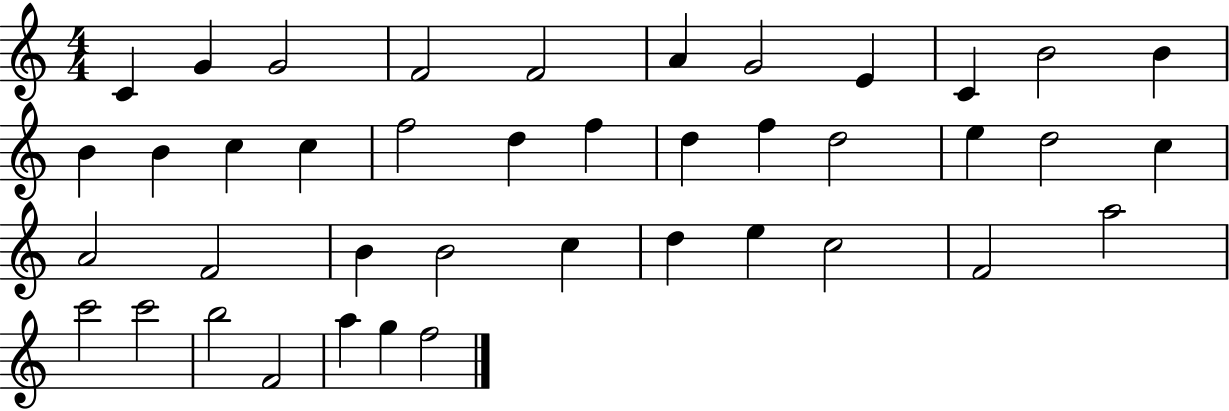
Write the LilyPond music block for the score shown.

{
  \clef treble
  \numericTimeSignature
  \time 4/4
  \key c \major
  c'4 g'4 g'2 | f'2 f'2 | a'4 g'2 e'4 | c'4 b'2 b'4 | \break b'4 b'4 c''4 c''4 | f''2 d''4 f''4 | d''4 f''4 d''2 | e''4 d''2 c''4 | \break a'2 f'2 | b'4 b'2 c''4 | d''4 e''4 c''2 | f'2 a''2 | \break c'''2 c'''2 | b''2 f'2 | a''4 g''4 f''2 | \bar "|."
}